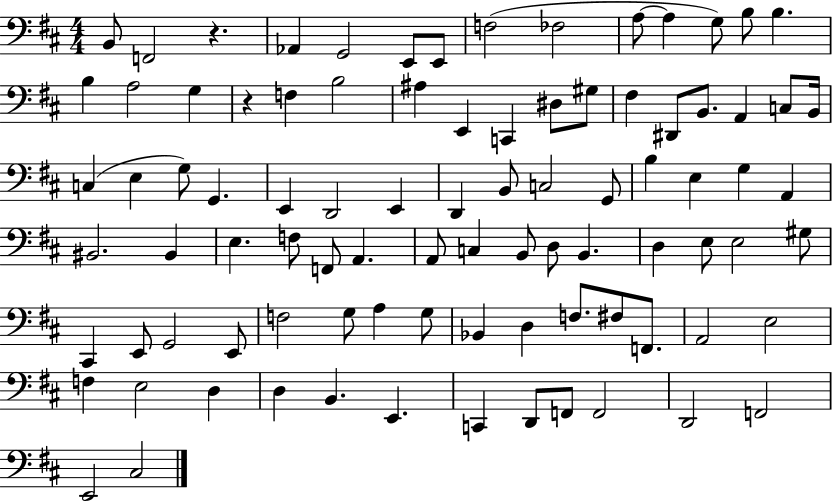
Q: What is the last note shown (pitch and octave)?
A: C#3